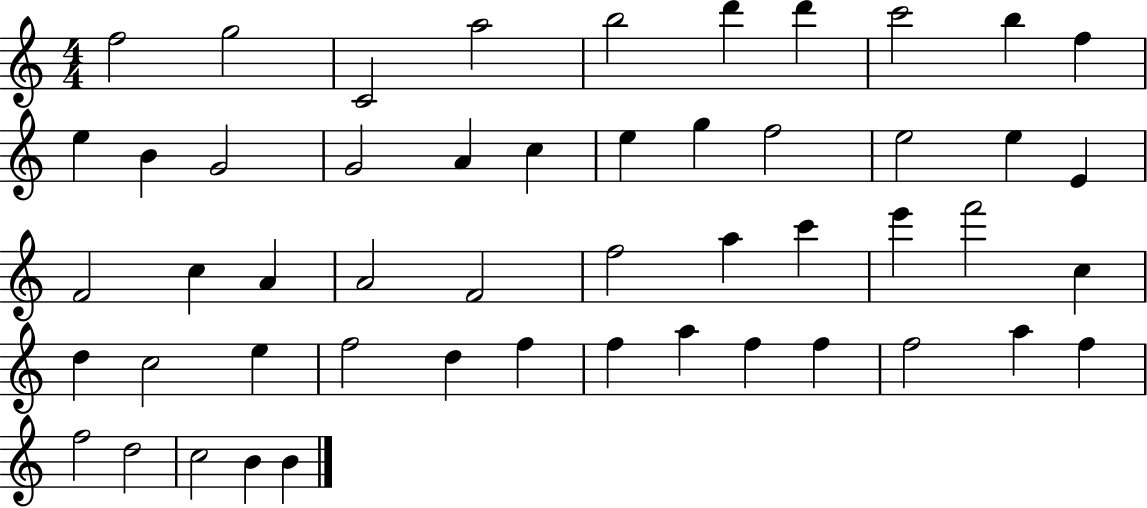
F5/h G5/h C4/h A5/h B5/h D6/q D6/q C6/h B5/q F5/q E5/q B4/q G4/h G4/h A4/q C5/q E5/q G5/q F5/h E5/h E5/q E4/q F4/h C5/q A4/q A4/h F4/h F5/h A5/q C6/q E6/q F6/h C5/q D5/q C5/h E5/q F5/h D5/q F5/q F5/q A5/q F5/q F5/q F5/h A5/q F5/q F5/h D5/h C5/h B4/q B4/q